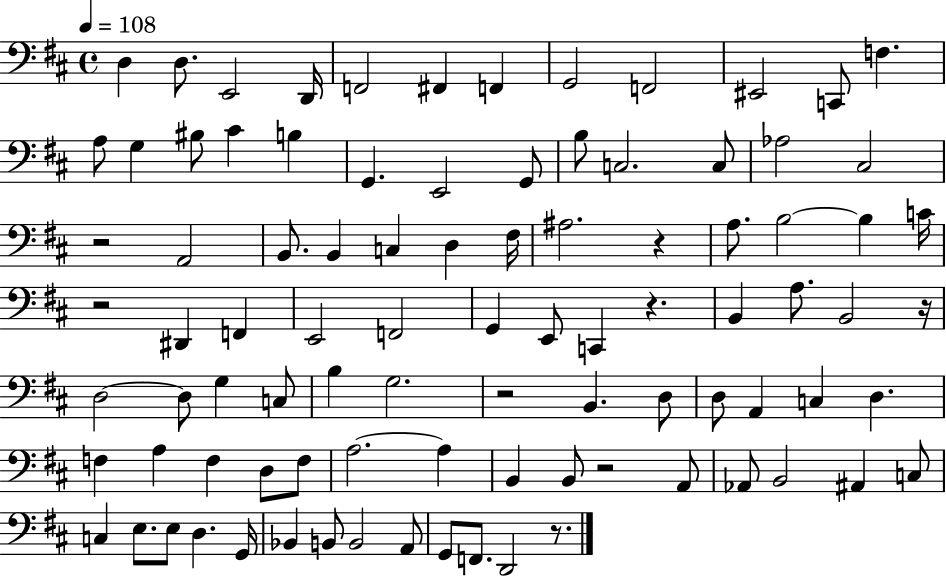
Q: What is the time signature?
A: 4/4